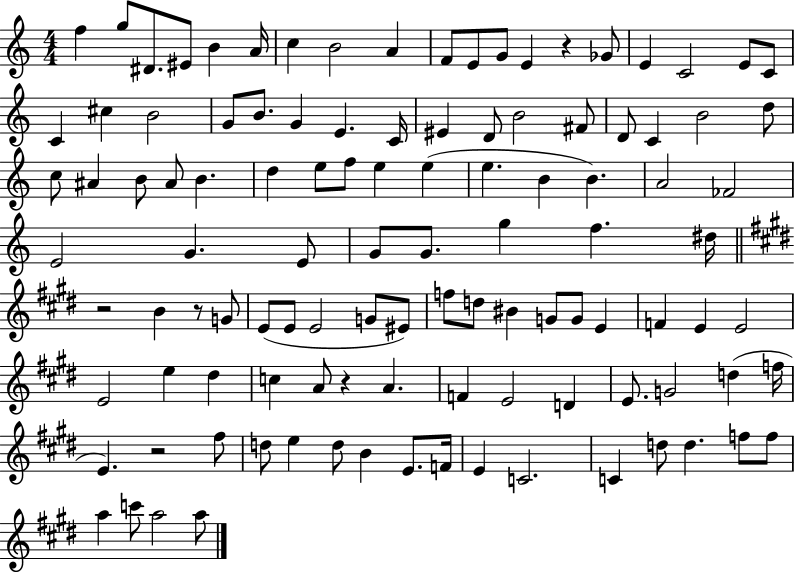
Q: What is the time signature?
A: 4/4